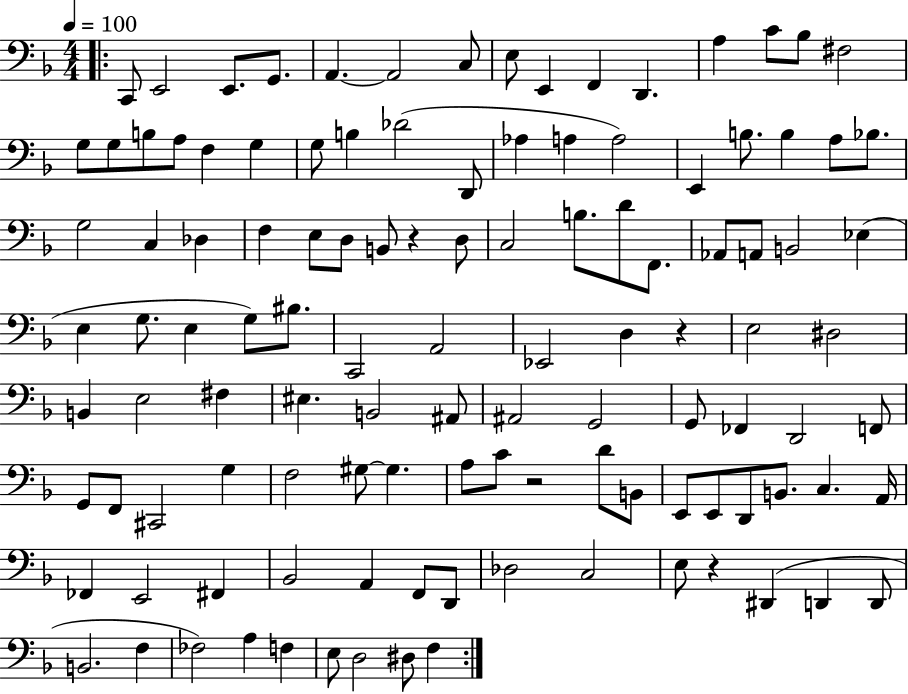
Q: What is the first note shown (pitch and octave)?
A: C2